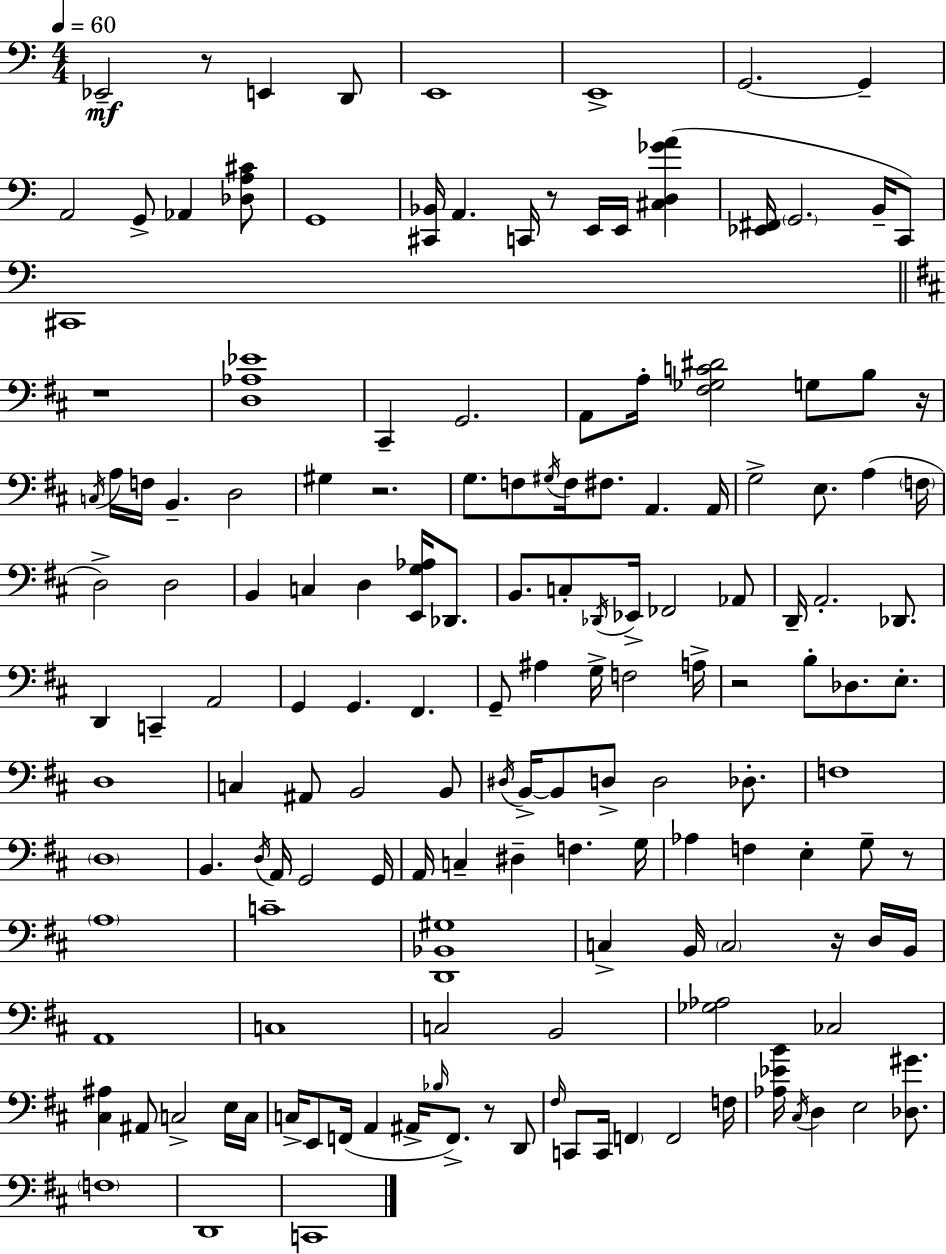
{
  \clef bass
  \numericTimeSignature
  \time 4/4
  \key a \minor
  \tempo 4 = 60
  ees,2--\mf r8 e,4 d,8 | e,1 | e,1-> | g,2.~ g,4-- | \break a,2 g,8-> aes,4 <des a cis'>8 | g,1 | <cis, bes,>16 a,4. c,16 r8 e,16 e,16 <cis d ges' a'>4( | <ees, fis,>16 \parenthesize g,2. b,16-- c,8) | \break cis,1 | \bar "||" \break \key b \minor r1 | <d aes ees'>1 | cis,4-- g,2. | a,8 a16-. <fis ges c' dis'>2 g8 b8 r16 | \break \acciaccatura { c16 } a16 f16 b,4.-- d2 | gis4 r2. | g8. f8 \acciaccatura { gis16 } f16 fis8. a,4. a,16 | g2-> e8. a4( \parenthesize f16 | \break d2->) d2 | b,4 c4 d4 <e, g aes>16 des,8. | b,8. c8-. \acciaccatura { des,16 } ees,16-> fes,2 aes,8 | d,16-- a,2.-. des,8. | \break d,4 c,4-- a,2 | g,4 g,4. fis,4. | g,8-- ais4 g16-> f2 a16-> | r2 b8-. des8. e8.-. | \break d1 | c4 ais,8 b,2 b,8 | \acciaccatura { dis16 } b,16->~ b,8 d8-> d2 des8.-. | f1 | \break \parenthesize d1 | b,4. \acciaccatura { d16 } a,16 g,2 g,16 | a,16 c4-- dis4-- f4. g16 | aes4 f4 e4-. g8-- r8 | \break \parenthesize a1 | c'1-- | <d, bes, gis>1 | c4-> b,16 \parenthesize c2 r16 d16 b,16 | \break a,1 | c1 | c2 b,2 | <ges aes>2 ces2 | \break <cis ais>4 ais,8 c2-> e16 c16 | c16-> e,8 f,16( a,4 ais,16-> \grace { bes16 }) f,8.-> r8 d,8 | \grace { fis16 } c,8 c,16 \parenthesize f,4 f,2 f16 | <aes ees' b'>16 \acciaccatura { cis16 } d4 e2 <des gis'>8. | \break \parenthesize f1 | d,1 | c,1 | \bar "|."
}